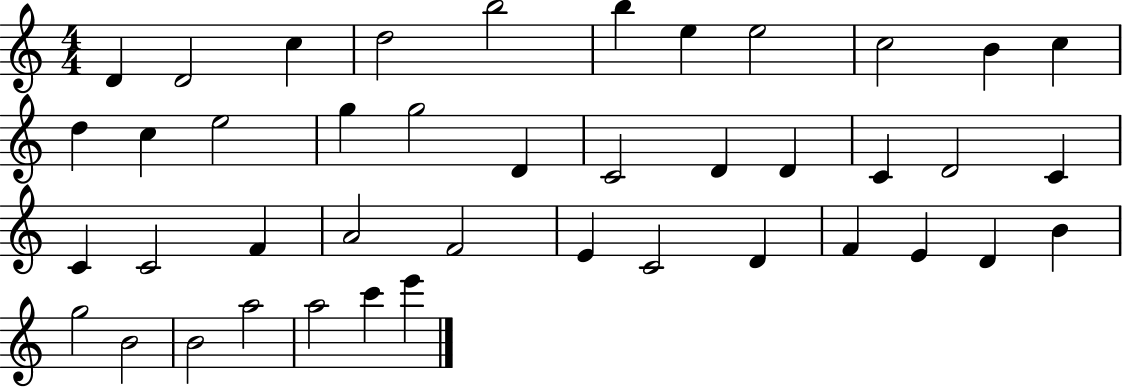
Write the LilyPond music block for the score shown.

{
  \clef treble
  \numericTimeSignature
  \time 4/4
  \key c \major
  d'4 d'2 c''4 | d''2 b''2 | b''4 e''4 e''2 | c''2 b'4 c''4 | \break d''4 c''4 e''2 | g''4 g''2 d'4 | c'2 d'4 d'4 | c'4 d'2 c'4 | \break c'4 c'2 f'4 | a'2 f'2 | e'4 c'2 d'4 | f'4 e'4 d'4 b'4 | \break g''2 b'2 | b'2 a''2 | a''2 c'''4 e'''4 | \bar "|."
}